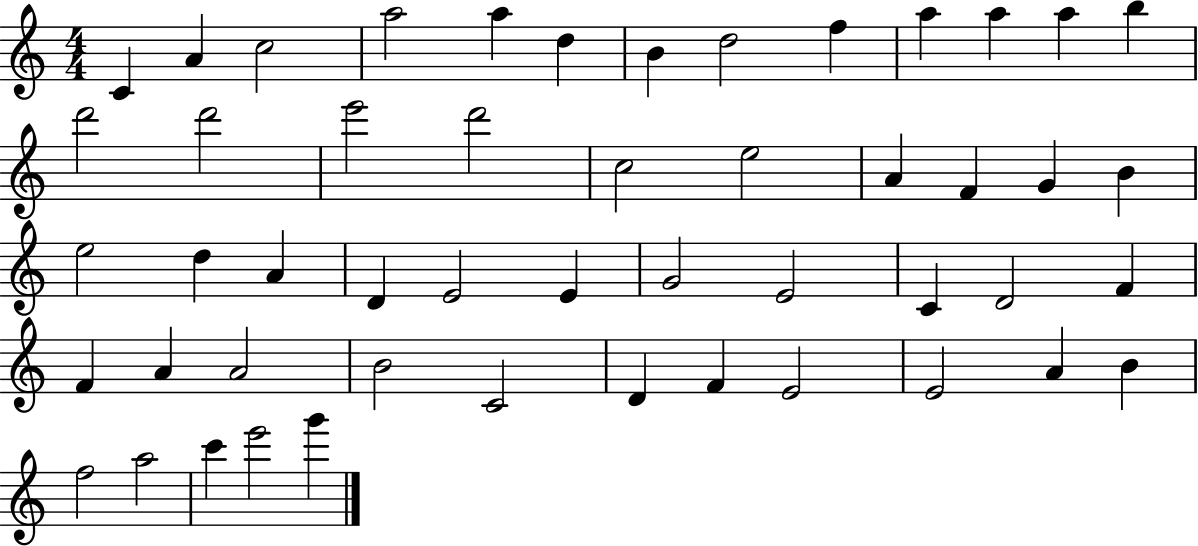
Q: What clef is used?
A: treble